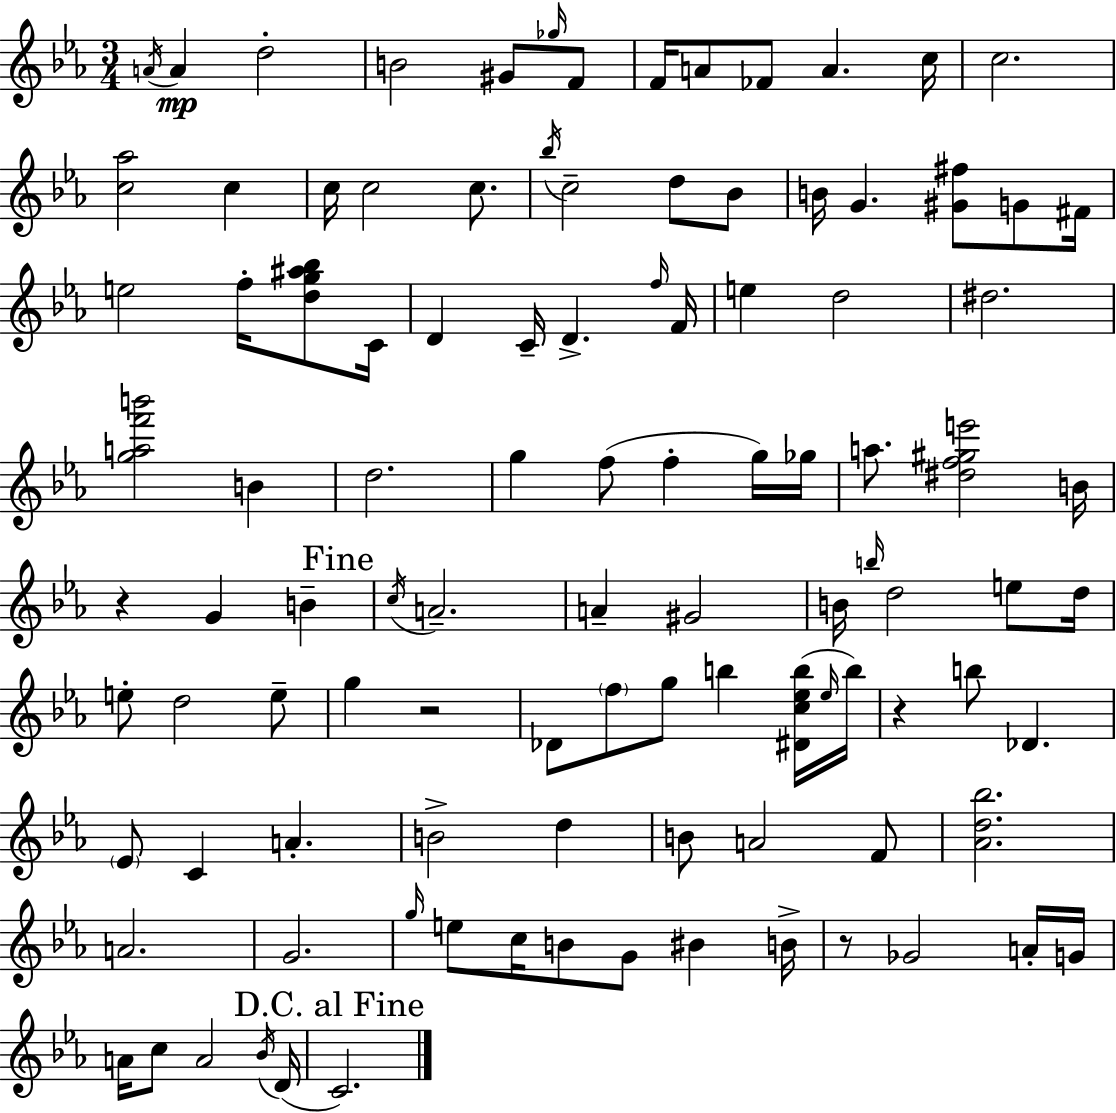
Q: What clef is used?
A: treble